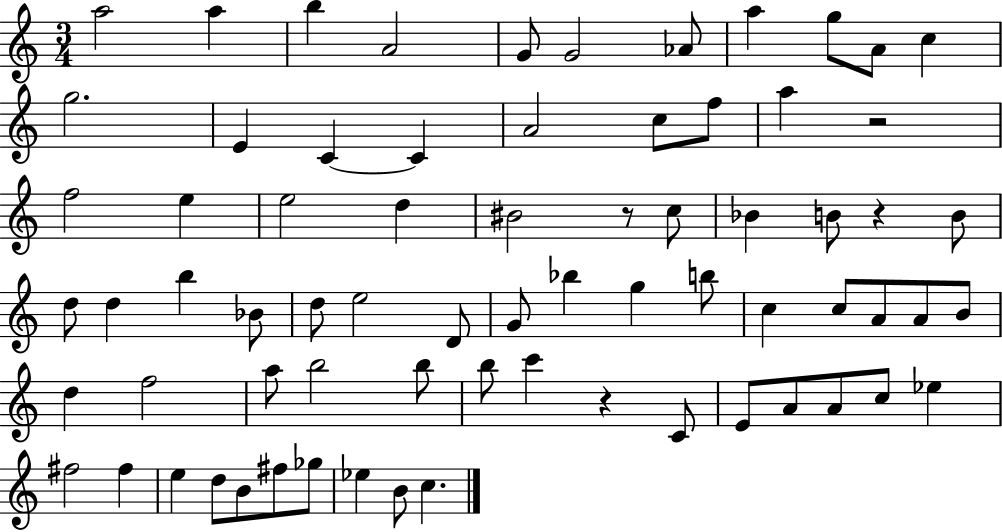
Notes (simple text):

A5/h A5/q B5/q A4/h G4/e G4/h Ab4/e A5/q G5/e A4/e C5/q G5/h. E4/q C4/q C4/q A4/h C5/e F5/e A5/q R/h F5/h E5/q E5/h D5/q B#4/h R/e C5/e Bb4/q B4/e R/q B4/e D5/e D5/q B5/q Bb4/e D5/e E5/h D4/e G4/e Bb5/q G5/q B5/e C5/q C5/e A4/e A4/e B4/e D5/q F5/h A5/e B5/h B5/e B5/e C6/q R/q C4/e E4/e A4/e A4/e C5/e Eb5/q F#5/h F#5/q E5/q D5/e B4/e F#5/e Gb5/e Eb5/q B4/e C5/q.